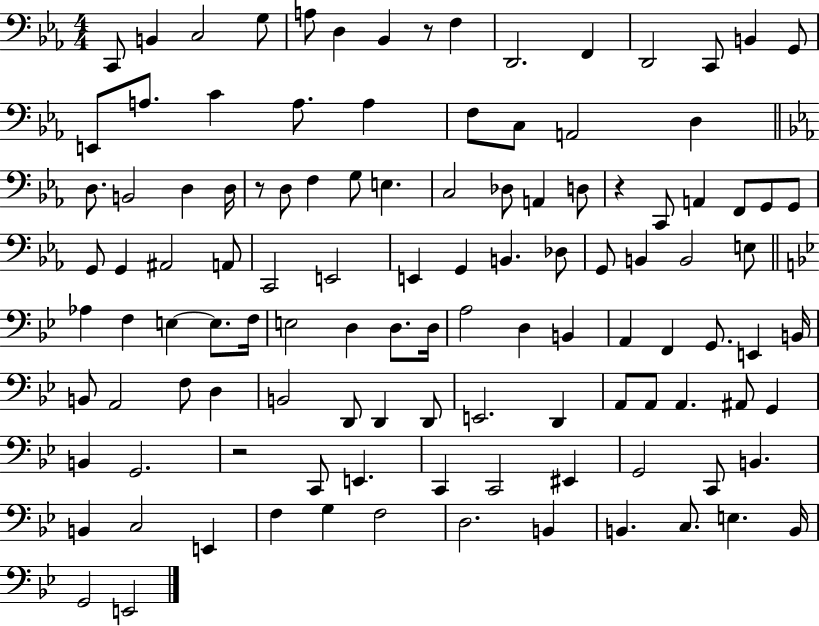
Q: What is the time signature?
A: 4/4